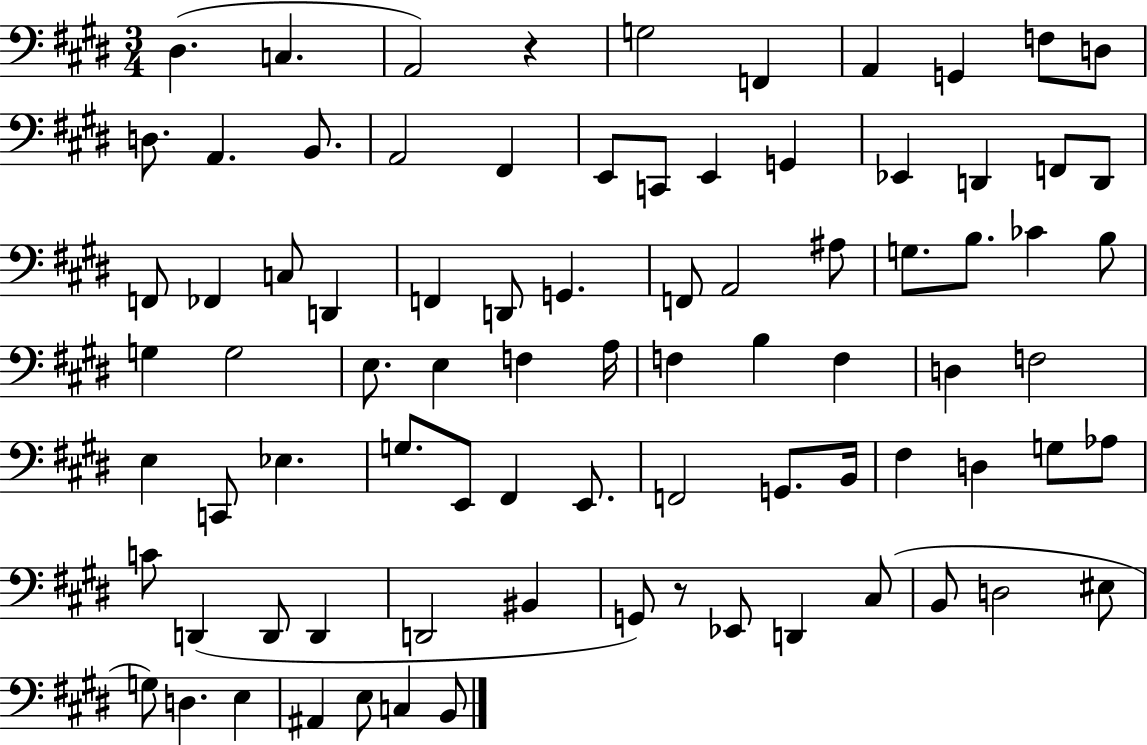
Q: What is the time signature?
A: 3/4